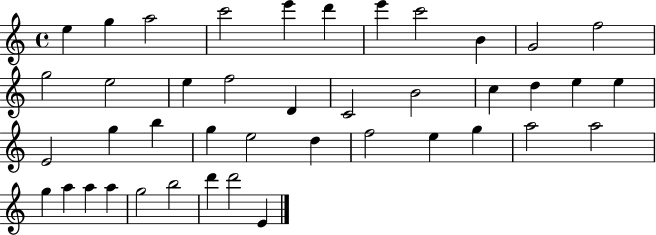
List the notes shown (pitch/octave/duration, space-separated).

E5/q G5/q A5/h C6/h E6/q D6/q E6/q C6/h B4/q G4/h F5/h G5/h E5/h E5/q F5/h D4/q C4/h B4/h C5/q D5/q E5/q E5/q E4/h G5/q B5/q G5/q E5/h D5/q F5/h E5/q G5/q A5/h A5/h G5/q A5/q A5/q A5/q G5/h B5/h D6/q D6/h E4/q